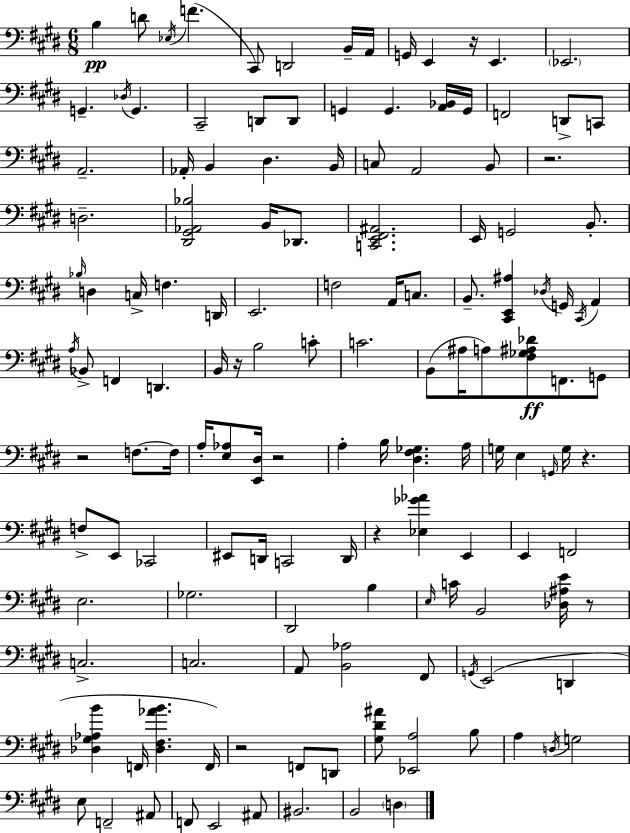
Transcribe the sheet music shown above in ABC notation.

X:1
T:
M:6/8
L:1/8
K:E clef=bass
!pp!B,2 =D {/_E,/2} (=F3 | C,,) =D,,4 !tenuto!B,,/2 A,,/2 | =G,,/2 E,,2 z/2 E,,3 | _E,,6 |
!tenuto!=G,,3 {/_D,/2} =G,,3 | !tenuto!C,,4 =D,, =D,, | =G,,2 =G,,3 [A,,_B,,]/2 =G,,/2 | =F,,4 !accent!=D,, =C,, |
!tenuto!A,,6 | ._A,,/2 B,,2 D,3 B,,/2 | =C, A,,4 B,, | z6 |
!tenuto!=D,6 | [D,,G,,_A,,_B,]4 =B,,/2 _D,,3/2 | [=C,,E,,F,,^A,,]6 | E,,/2 =G,,4 .B,,3/2 |
{_B,/2} =D,2 !accent!=C,/2 =F,3 =D,,/2 | E,,6 | =F,4 A,,/2 =C,3/2 | !tenuto!B,,3/2 [C,,E,,^A,]2 {/_D,/2} =G,,/2 {/C,,/2} =A,,2 |
{/A,/2} !accent!_B,, =F,,2 =D,,3 | B,,/2 z/2 B,4 .=C | =C6 | (B,, ^A,/2 =A,) !ff![F,_G,^A,_D] =F,,3/2 =G,, |
z4 =F,3/2- =F,/2 | .A,/2 [E,_A,] [E,,D,]/2 z4 | .A,2 B,/2 [D,F,_G,]3 A,/2 | =G,/2 E,2 {=G,,/2} =G,/2 z3 |
!accent!=F, E,, _C,,4 | ^E,, =D,,/2 =C,,4 =D,,/2 | z2 [_E,_G_A]2 =E,,2 | E,,2 =F,,4 |
E,6 | _G,6 | D,,4 B,2 | {E,/2} =C/2 B,,4 [_D,^A,E]/2 z |
!accent!=C,6 | =C,6 | A,, [B,,_A,]4 F,, | {/=G,,/2} (E,,4 =D,,2 |
[_D,G,_A,B]2 =F,,/2 [_D,^F,_AB]3 =F,,/2) | z4 =F,, =D,, | [G,D^A] [_E,,=A,]4 B, | A,2 {/=D,/2} =G,4 |
E, !tenuto!=F,,4 ^A,, | =F,, E,,4 ^A,, | ^B,,6 | B,,4 =D,2 |]